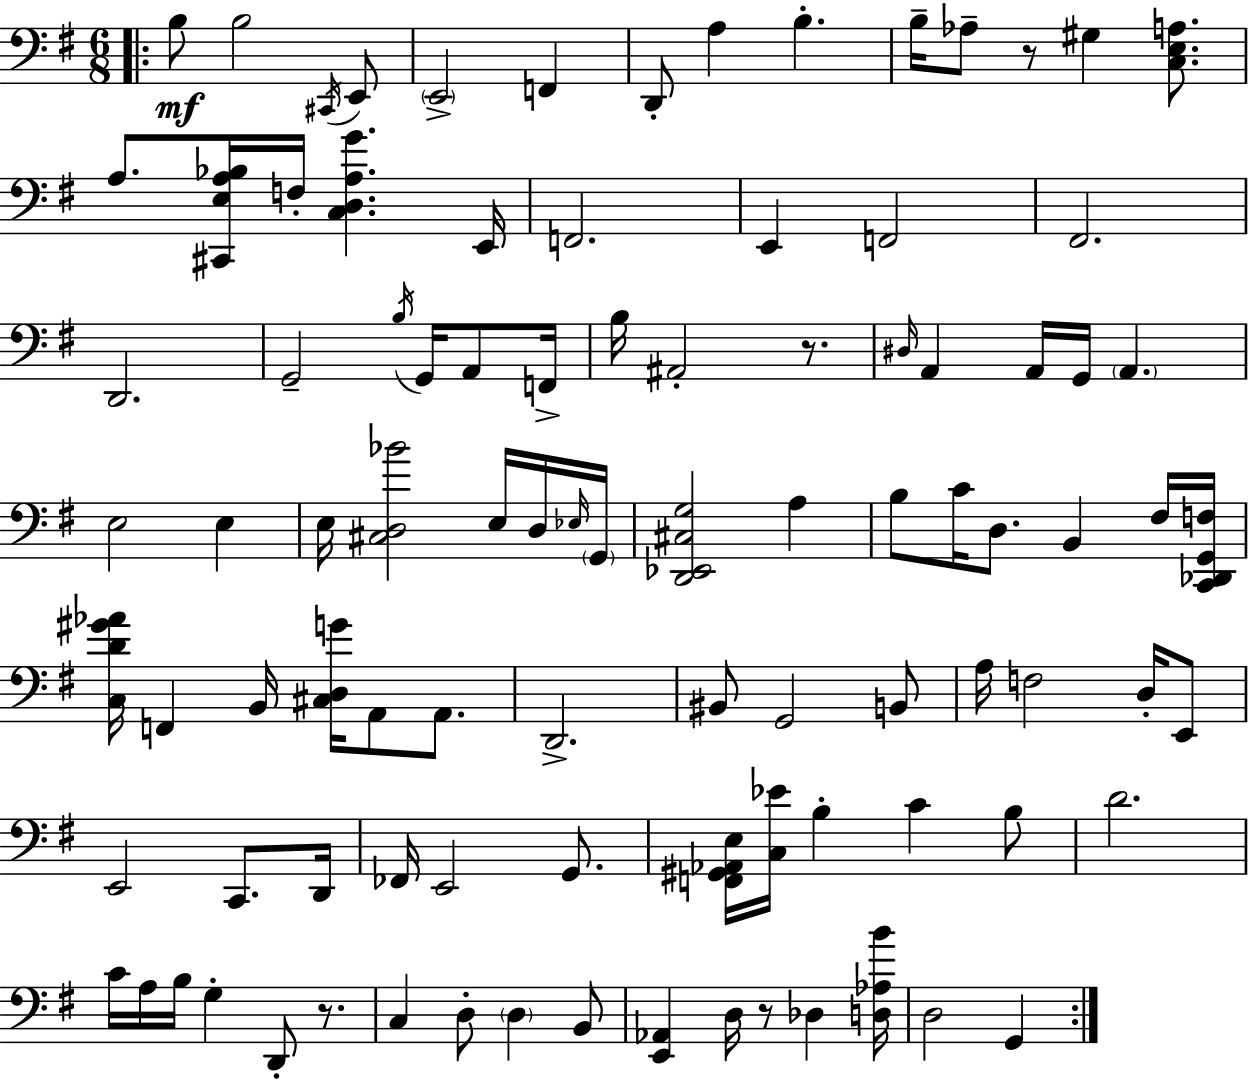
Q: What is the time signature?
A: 6/8